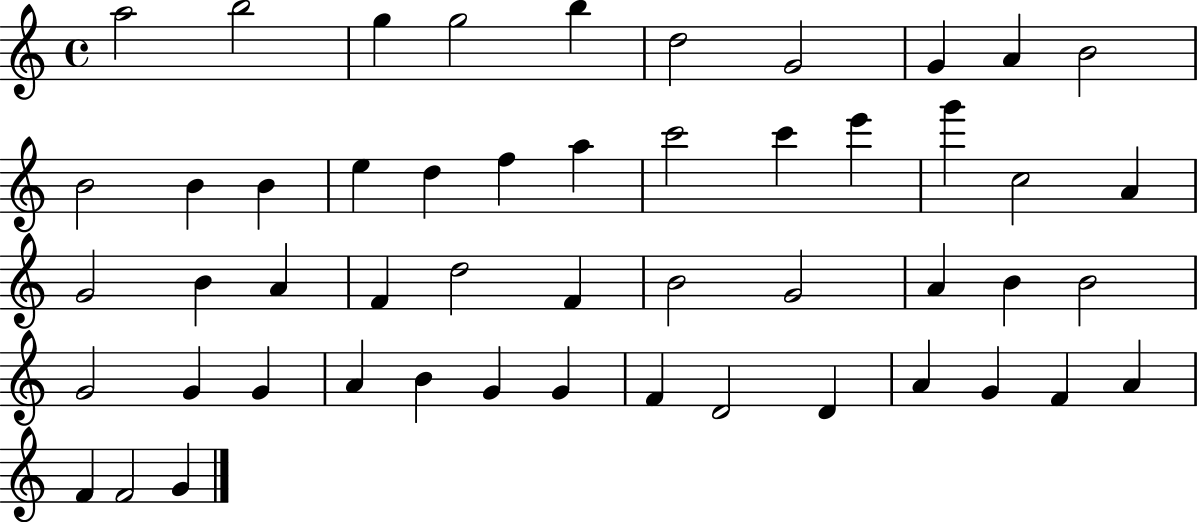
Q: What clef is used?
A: treble